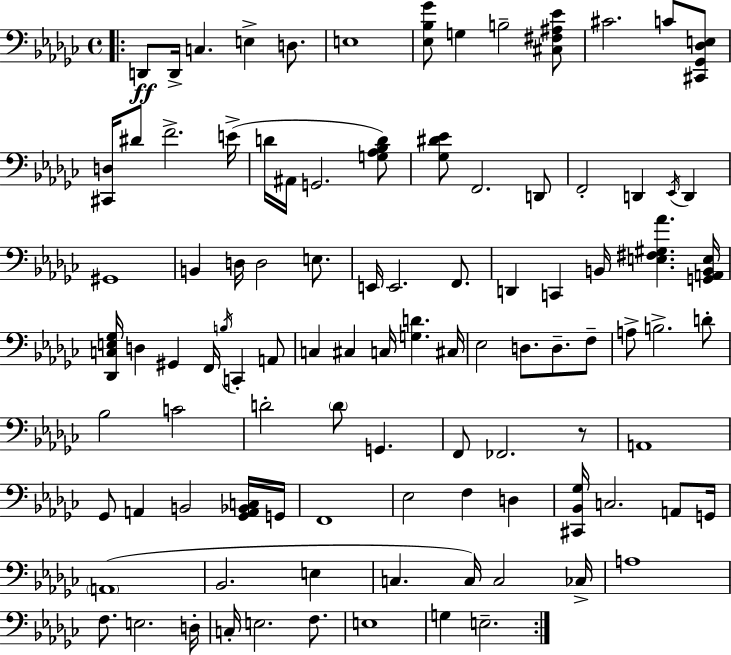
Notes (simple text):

D2/e D2/s C3/q. E3/q D3/e. E3/w [Eb3,Bb3,Gb4]/e G3/q B3/h [C#3,F#3,A#3,Eb4]/e C#4/h. C4/e [C#2,Gb2,Db3,E3]/e [C#2,D3]/s D#4/e F4/h. E4/s D4/s A#2/s G2/h. [G3,Ab3,Bb3,D4]/e [Gb3,D#4,Eb4]/e F2/h. D2/e F2/h D2/q {Eb2/s} D2/q G#2/w B2/q D3/s D3/h E3/e. E2/s E2/h. F2/e. D2/q C2/q B2/s [E3,F#3,G#3,Ab4]/q. [G2,A2,B2,E3]/s [Db2,C3,E3,Gb3]/s D3/q G#2/q F2/s {B3/s} C2/q A2/e C3/q C#3/q C3/s [G3,D4]/q. C#3/s Eb3/h D3/e. D3/e. F3/e A3/e B3/h. D4/e Bb3/h C4/h D4/h D4/e G2/q. F2/e Fb2/h. R/e A2/w Gb2/e A2/q B2/h [Gb2,A2,Bb2,C3]/s G2/s F2/w Eb3/h F3/q D3/q [C#2,Bb2,Gb3]/s C3/h. A2/e G2/s A2/w Bb2/h. E3/q C3/q. C3/s C3/h Cb3/s A3/w F3/e. E3/h. D3/s C3/s E3/h. F3/e. E3/w G3/q E3/h.